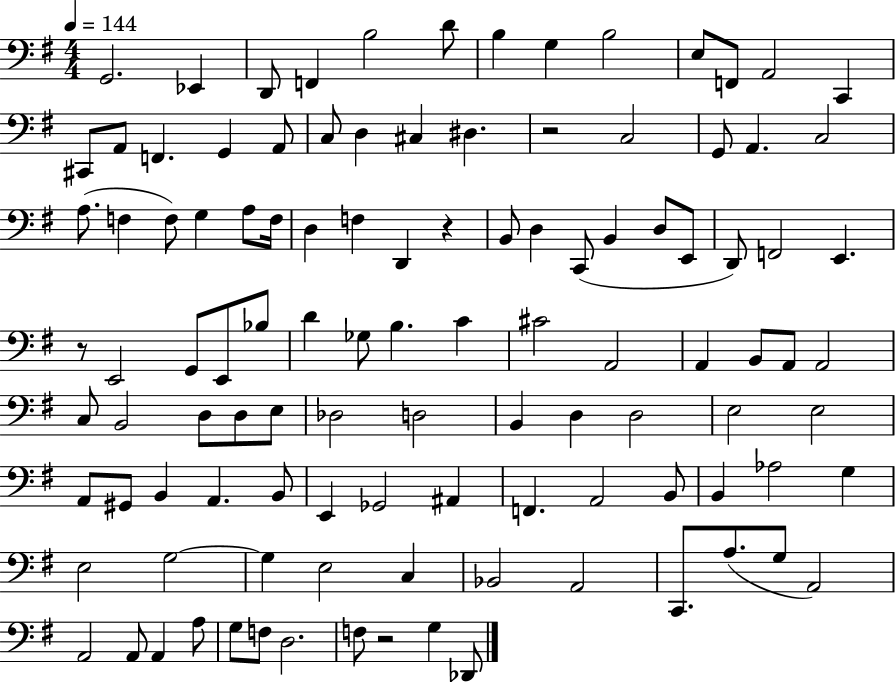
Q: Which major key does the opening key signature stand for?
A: G major